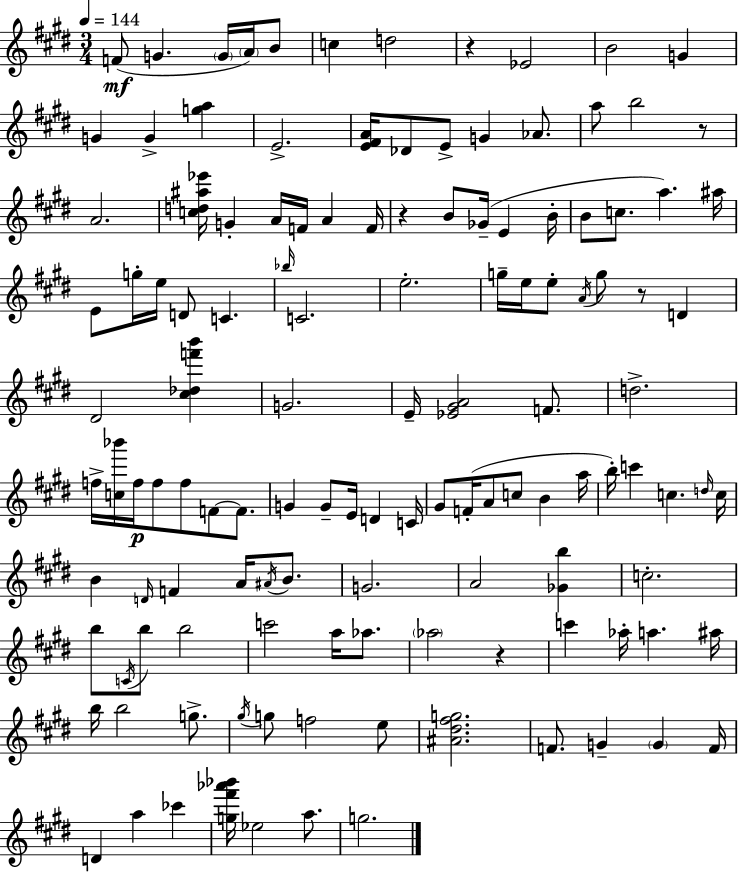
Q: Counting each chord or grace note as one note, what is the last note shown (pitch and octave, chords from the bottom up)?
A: G5